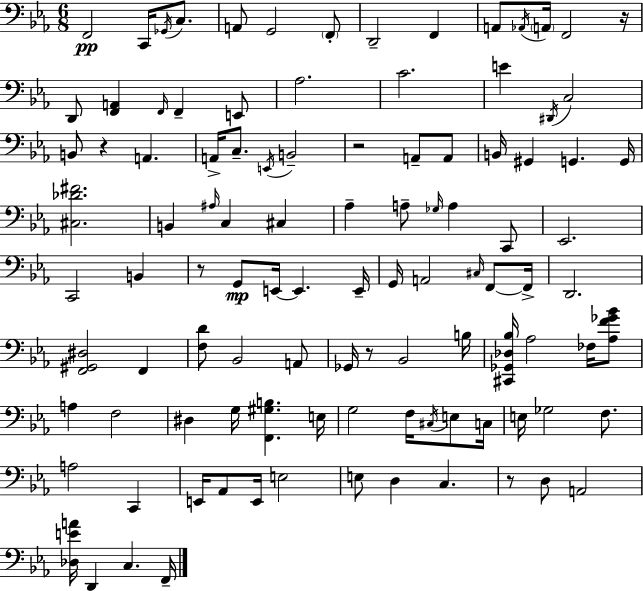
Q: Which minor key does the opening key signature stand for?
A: C minor